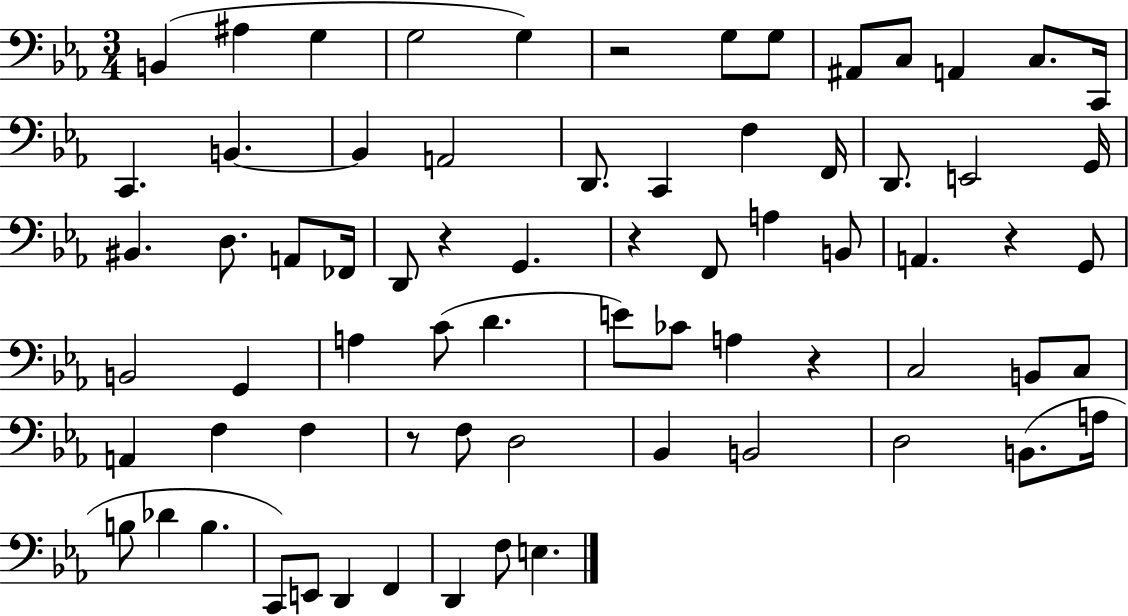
B2/q A#3/q G3/q G3/h G3/q R/h G3/e G3/e A#2/e C3/e A2/q C3/e. C2/s C2/q. B2/q. B2/q A2/h D2/e. C2/q F3/q F2/s D2/e. E2/h G2/s B#2/q. D3/e. A2/e Fb2/s D2/e R/q G2/q. R/q F2/e A3/q B2/e A2/q. R/q G2/e B2/h G2/q A3/q C4/e D4/q. E4/e Cb4/e A3/q R/q C3/h B2/e C3/e A2/q F3/q F3/q R/e F3/e D3/h Bb2/q B2/h D3/h B2/e. A3/s B3/e Db4/q B3/q. C2/e E2/e D2/q F2/q D2/q F3/e E3/q.